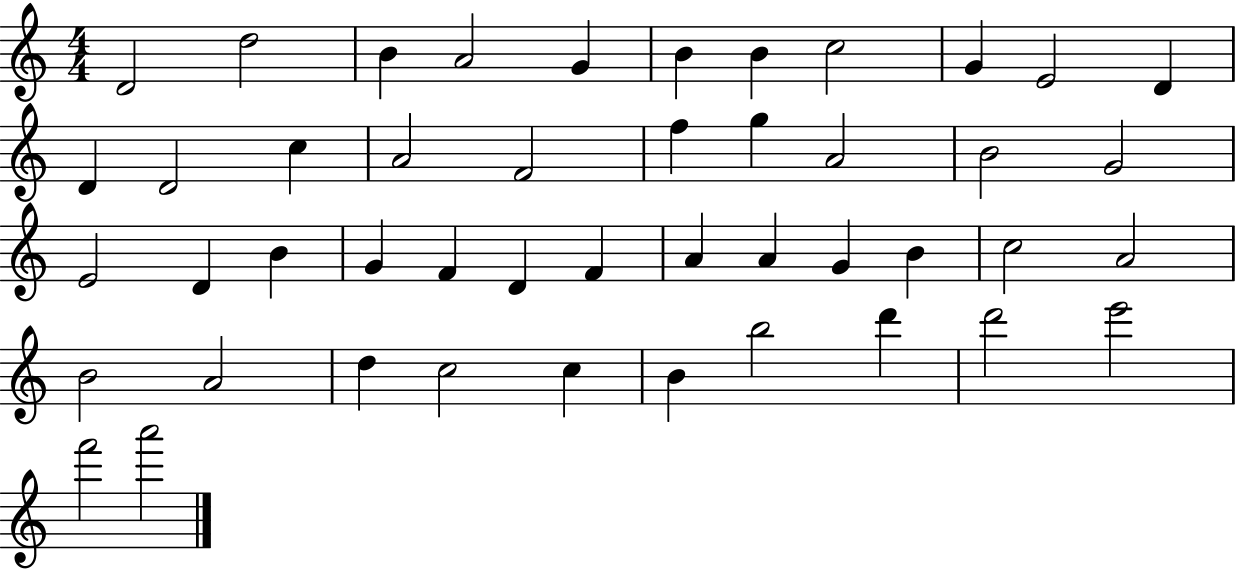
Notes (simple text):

D4/h D5/h B4/q A4/h G4/q B4/q B4/q C5/h G4/q E4/h D4/q D4/q D4/h C5/q A4/h F4/h F5/q G5/q A4/h B4/h G4/h E4/h D4/q B4/q G4/q F4/q D4/q F4/q A4/q A4/q G4/q B4/q C5/h A4/h B4/h A4/h D5/q C5/h C5/q B4/q B5/h D6/q D6/h E6/h F6/h A6/h